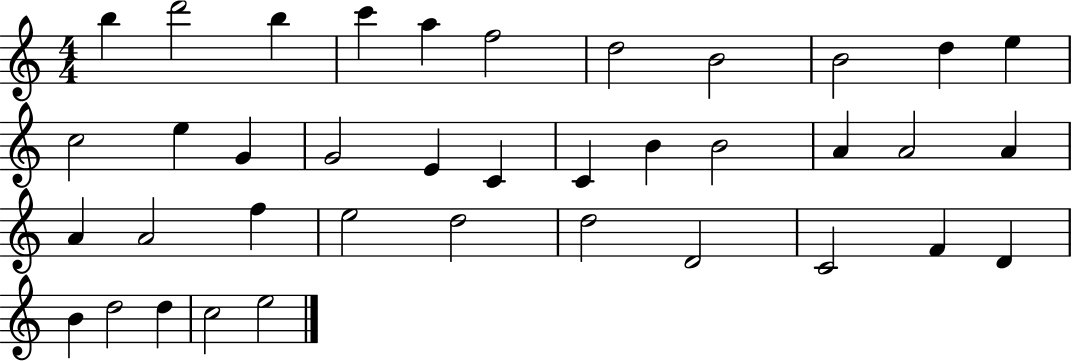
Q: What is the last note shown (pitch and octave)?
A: E5